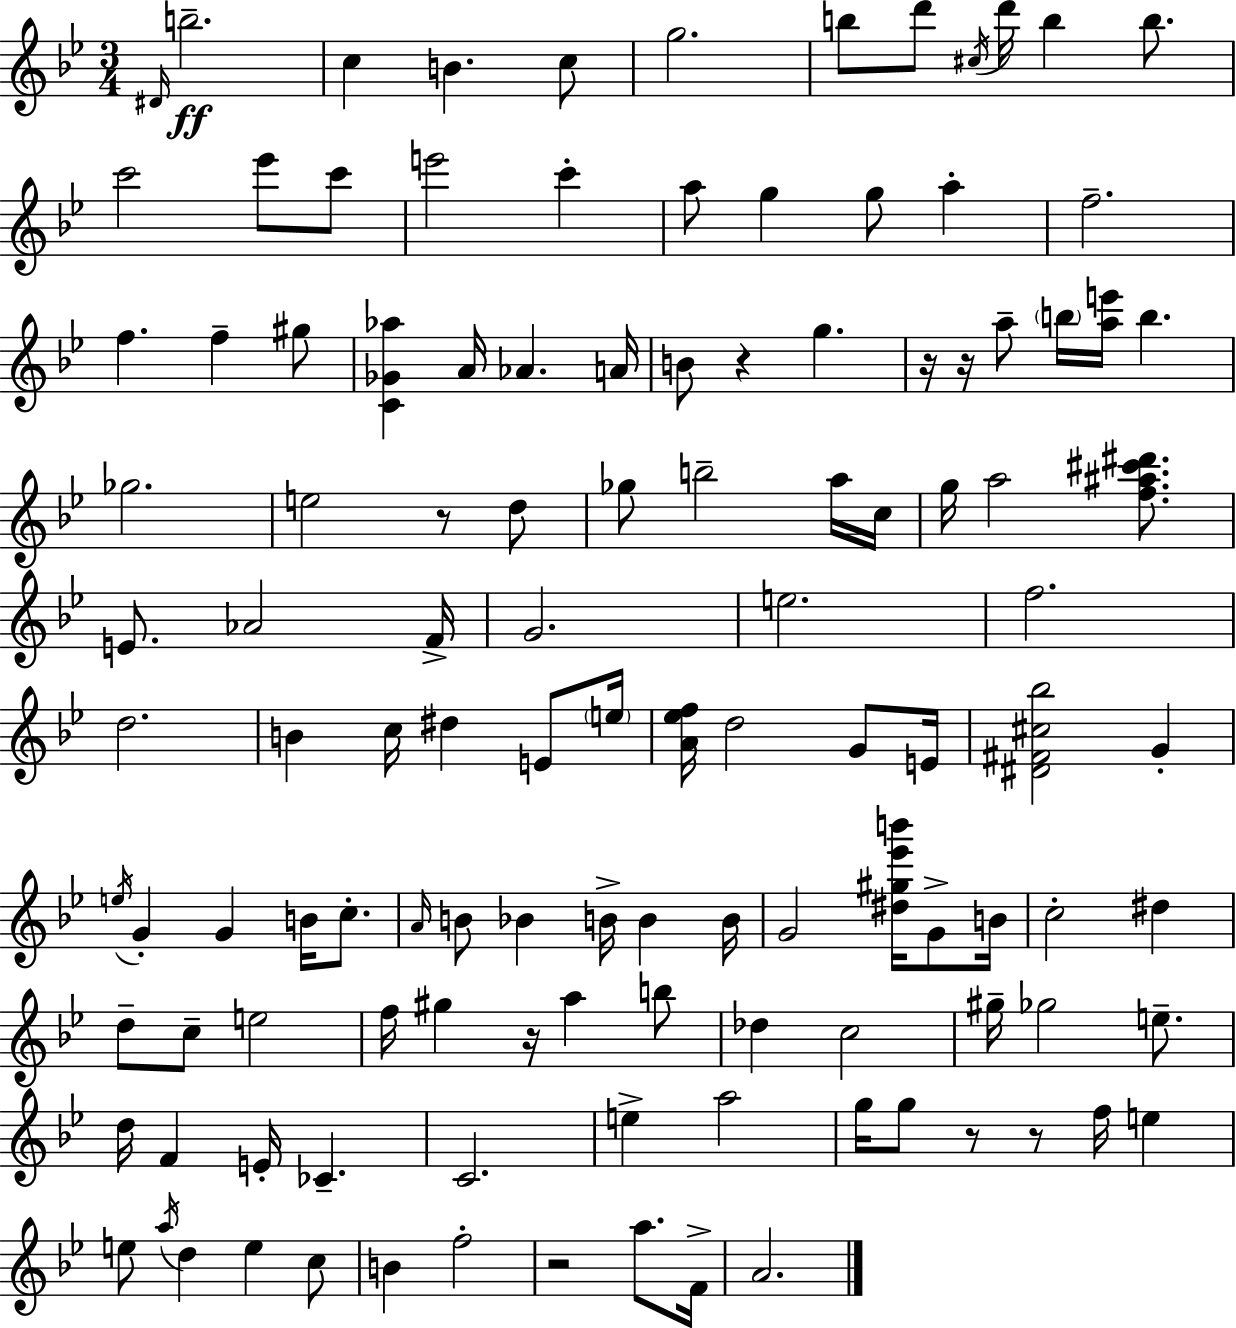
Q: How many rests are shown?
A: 8